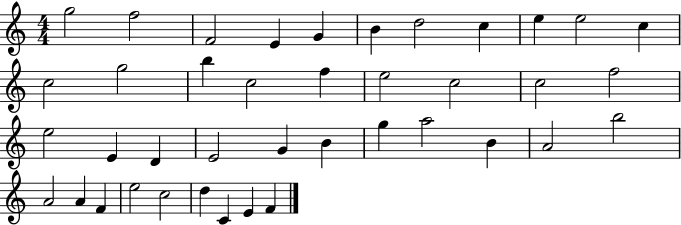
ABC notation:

X:1
T:
M:4/4
L:1/8
K:C
g4 f4 | F4 E2 G2 | B2 d4 c2 | e2 e4 c2 |
c4 g4 | b2 c4 f2 | e4 c4 | c4 f4 |
e4 E2 D2 | E4 G2 B2 | g2 a4 B2 | A4 b4 |
A4 A2 F2 | e4 c4 | d2 C2 E2 F2 |]